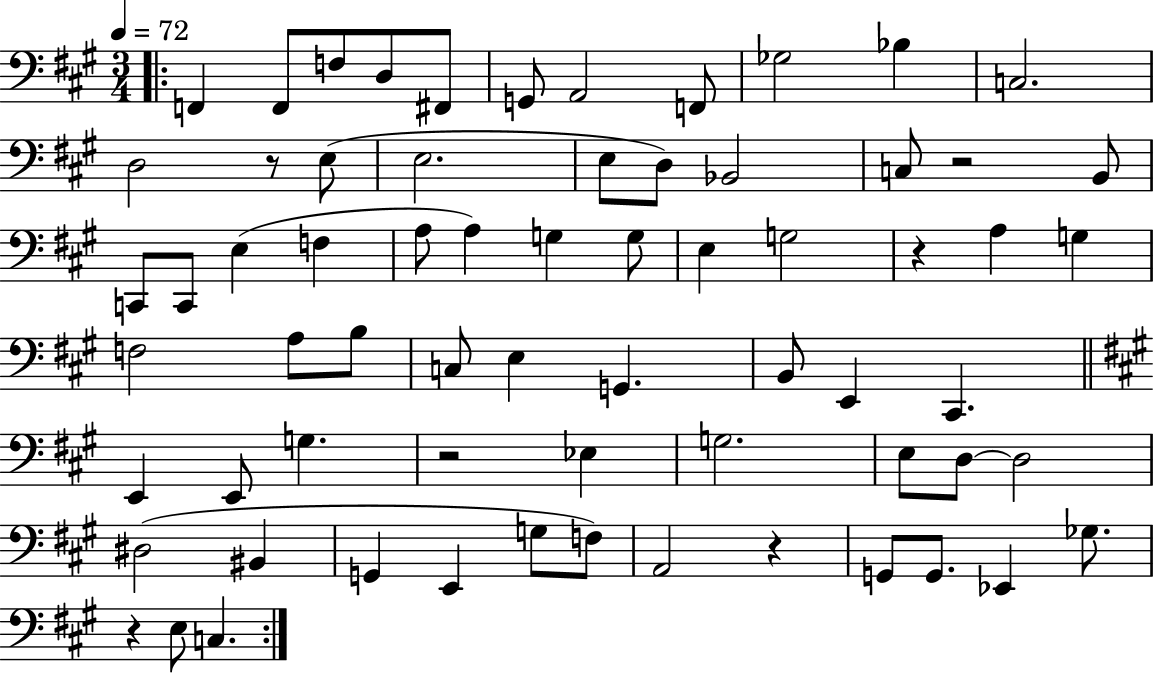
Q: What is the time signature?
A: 3/4